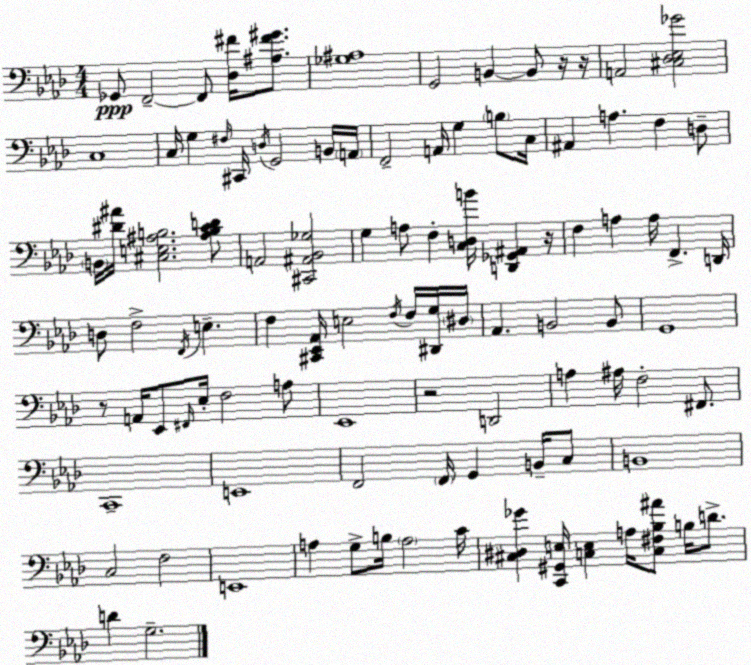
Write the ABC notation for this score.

X:1
T:
M:4/4
L:1/8
K:Ab clef=bass
!ppp!_G,, !tenuto!F,,4- F,, [D,^F]/2 [^A,^F^G]3/2 | [_G,^A,]8 | G,,4 =B,,2- =B,, z/2 z/2 | =A,,4 [^C,D,E,_G]4 |
C,8 | C,/2 G,2 {^F,/2} ^C,,/2 {/=D,/2} G,,4 =B,,/2 =A,,/2 | !tenuto!F,,4 =A,,/2 G,2 =B, C,/2 | ^A,,2 =A,3 F,2 !tenuto!=D, |
=B,,/2 [^D^A]/2 [^C,=E,^A,=B,]6 [^A,=B,=C=D] | =A,,4 [^C,,^A,,B,,_G,]4 | G,2 =A, .F,2 [C,=D,=B]/2 [=D,,_G,,^A,,]2 z/2 | F,2 =A,2 =A,/2 !accent!F,,3 =D,,/2 |
=D, !accent!F,4 {/F,,/2} !tenuto!=E,3 | F,2 [^C,,E,,A,,]/2 =E,4 {/F,/2} F,/2 [^D,,G,]/2 ^D,/2 | A,,3 =B,,4 =B,, | G,,8 |
z =A,,/2 E,, {^F,,/2} .E,/2 =F,4 =A, | E,,8 | z4 =D,,4 | =A,2 ^A,/2 .F,4 ^F,,3/2 |
!tenuto!C,,8 | =E,,8 | F,,4 F,,/2 G,,2 !tenuto!=B,,/2 C, | =B,,8 |
C,4 F,4 | =E,,8 | =A,2 !accent!G, =B,/2 =A,4 C/2 | [^C,^D,_G]2 [=C,,^G,,=E,]/2 [=C,=E,]2 =A,/2 [=C,^F,B,^A] =B,/2 !accent!=D3/2 |
=D2 !tenuto!G,6 |]